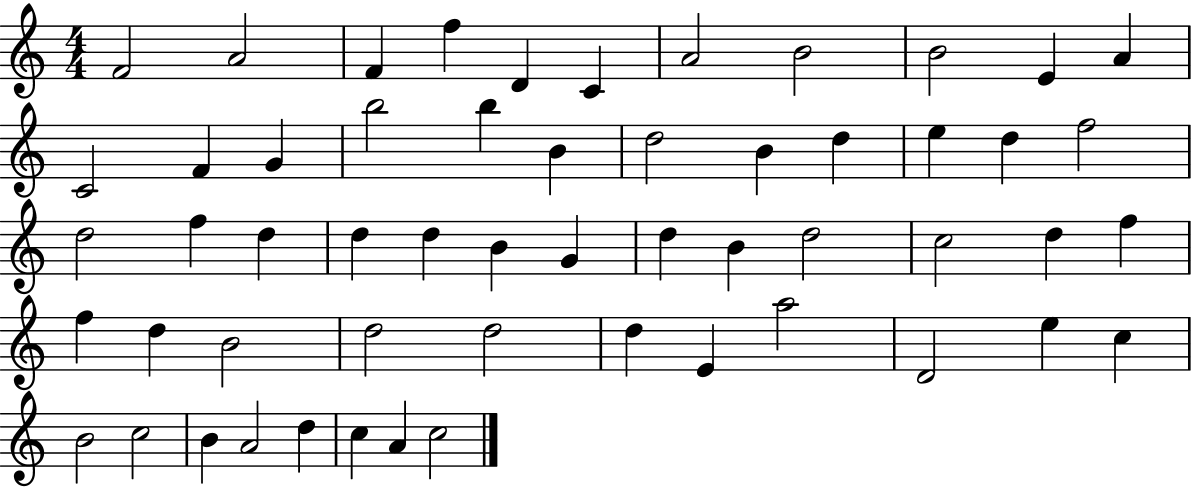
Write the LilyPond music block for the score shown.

{
  \clef treble
  \numericTimeSignature
  \time 4/4
  \key c \major
  f'2 a'2 | f'4 f''4 d'4 c'4 | a'2 b'2 | b'2 e'4 a'4 | \break c'2 f'4 g'4 | b''2 b''4 b'4 | d''2 b'4 d''4 | e''4 d''4 f''2 | \break d''2 f''4 d''4 | d''4 d''4 b'4 g'4 | d''4 b'4 d''2 | c''2 d''4 f''4 | \break f''4 d''4 b'2 | d''2 d''2 | d''4 e'4 a''2 | d'2 e''4 c''4 | \break b'2 c''2 | b'4 a'2 d''4 | c''4 a'4 c''2 | \bar "|."
}